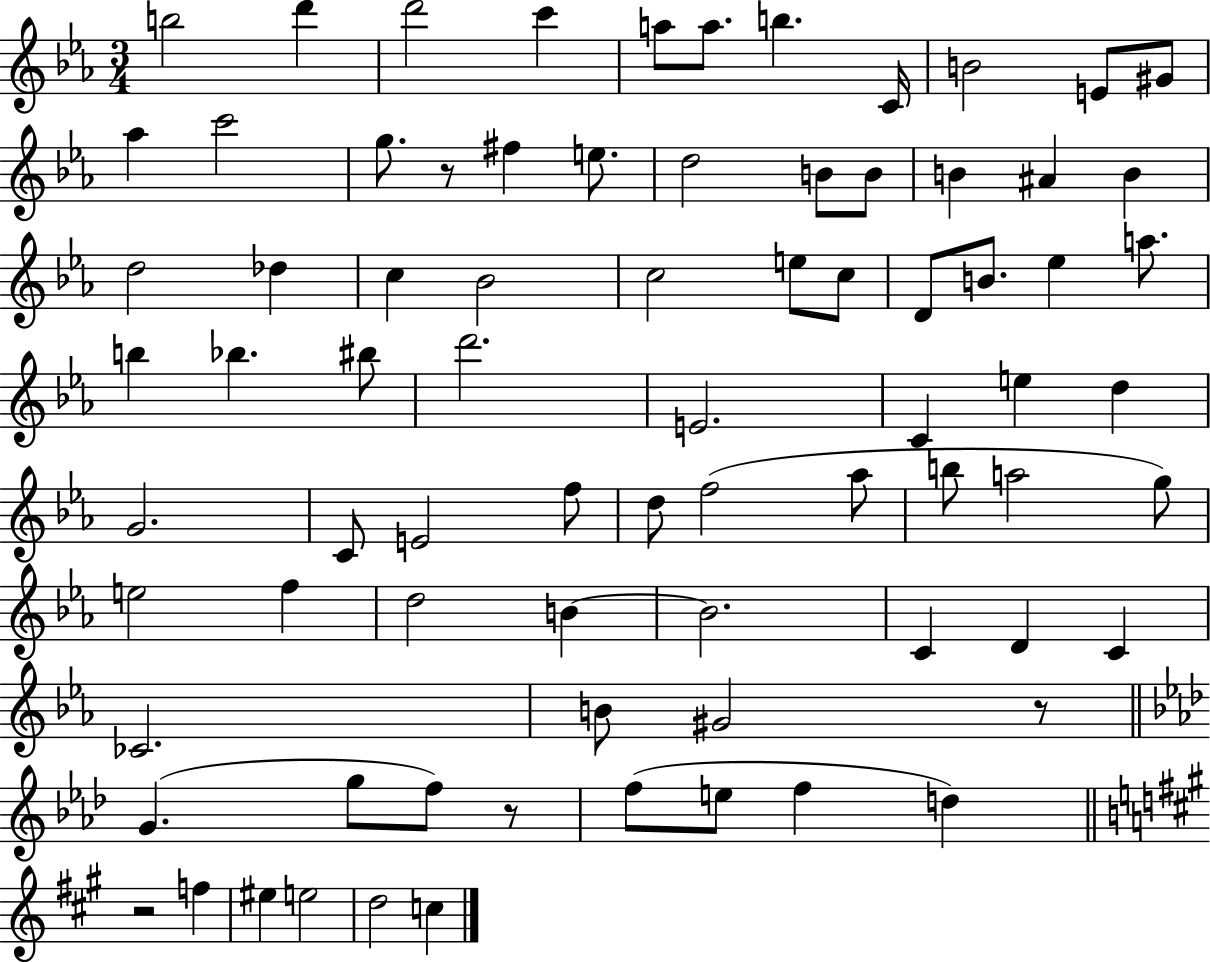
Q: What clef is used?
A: treble